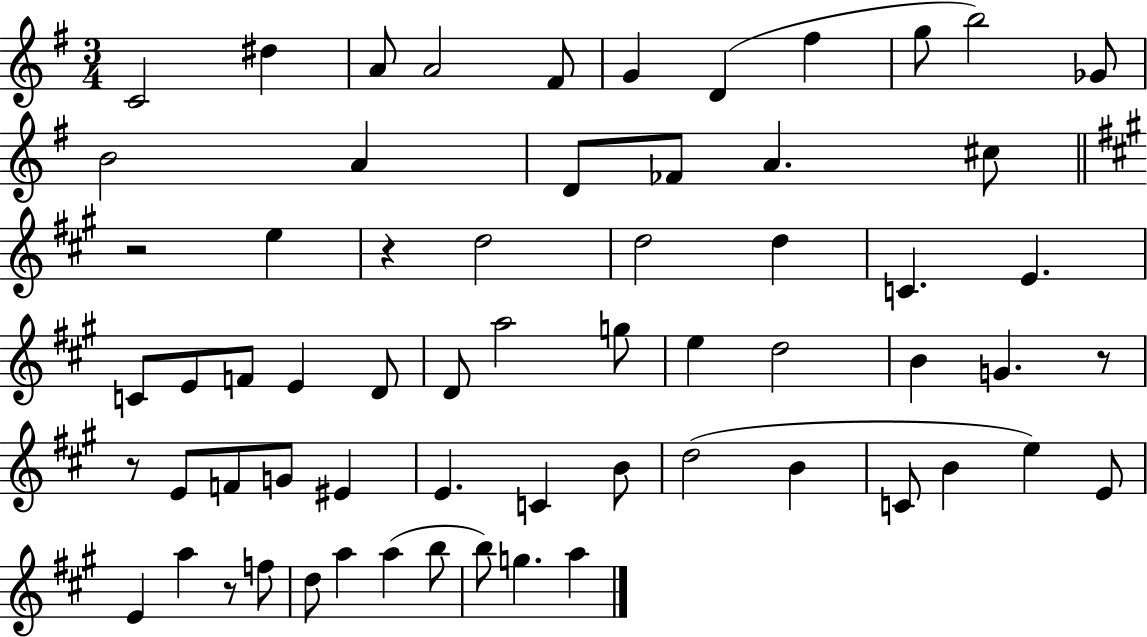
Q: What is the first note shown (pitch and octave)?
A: C4